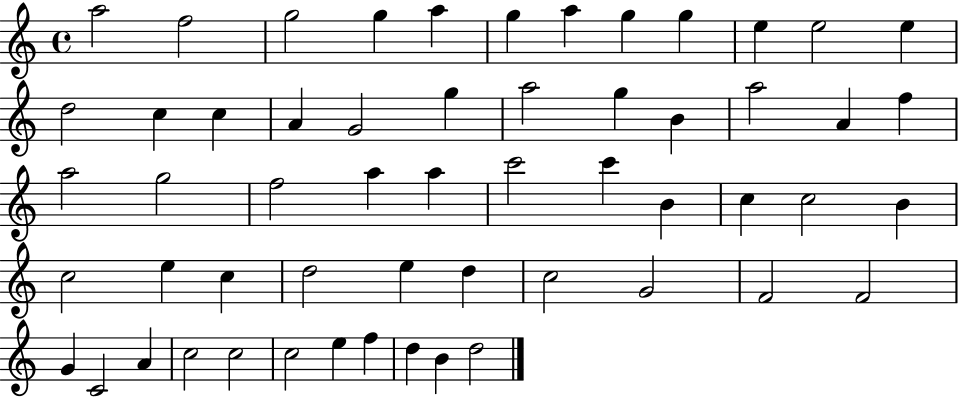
X:1
T:
M:C
L:1/8
K:C
a4 f4 | g4 g2 a2 | g2 a2 g2 g2 | e2 e4 e2 |
d4 c2 c2 | A2 G4 g2 | a4 g2 B2 | a4 A2 f2 |
a4 g4 | f4 a2 a2 | c'4 c'2 B2 | c2 c4 B2 |
c4 e2 c2 | d4 e2 d2 | c4 G4 | F4 F4 |
G2 C4 A2 | c4 c4 | c4 e2 f2 | d2 B2 d4 |]